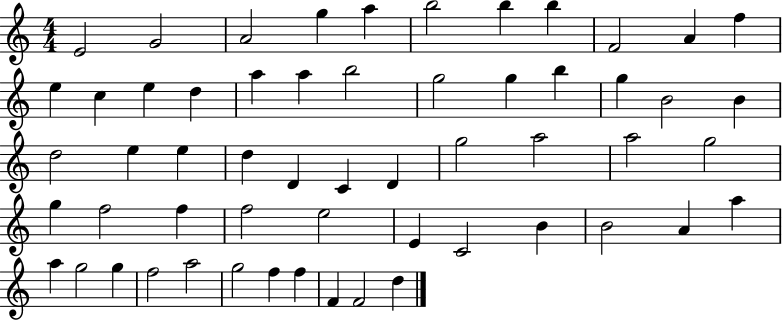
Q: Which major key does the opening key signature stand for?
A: C major